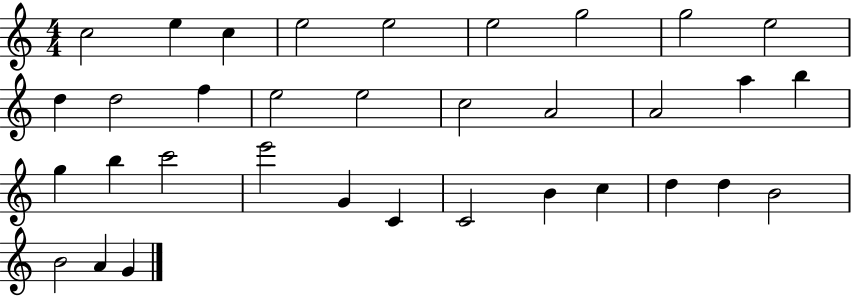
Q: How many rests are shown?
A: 0